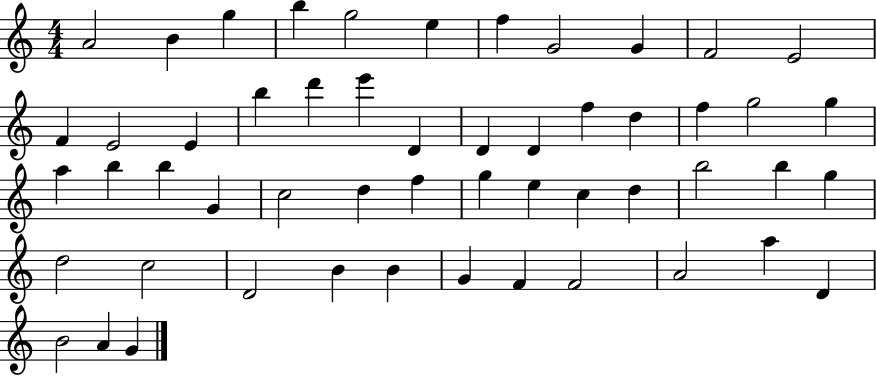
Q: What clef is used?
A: treble